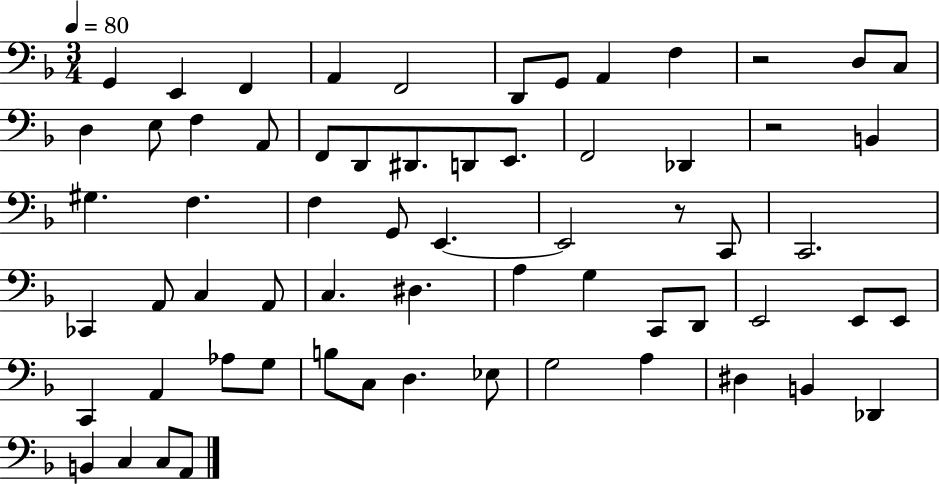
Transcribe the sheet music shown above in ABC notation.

X:1
T:
M:3/4
L:1/8
Q:1/4=80
K:F clef=bass
G,,2 E,,2 F,,2 | A,,2 F,,4 | D,, G,, A,,2 F,2 | z4 D, C, |
D,2 E, F,2 A,, | F,, D,, ^D,,3/2 =D,, E,,3/2 | F,,4 _D,,2 | z4 =B,,2 |
^G,3 F,3 | F,2 G,, E,,3- | E,,4 z C,, | C,,6 |
_C,,2 A,, =C,2 A,, | C,3 ^D,3 | A,2 G,2 C,, D,, | E,,4 E,, E,, |
C,,2 A,,2 _A, G, | =B, C, D,3 _E, | G,4 A,2 | ^D,2 =B,,2 _D,,2 |
=B,,2 C,2 C, A,, |]